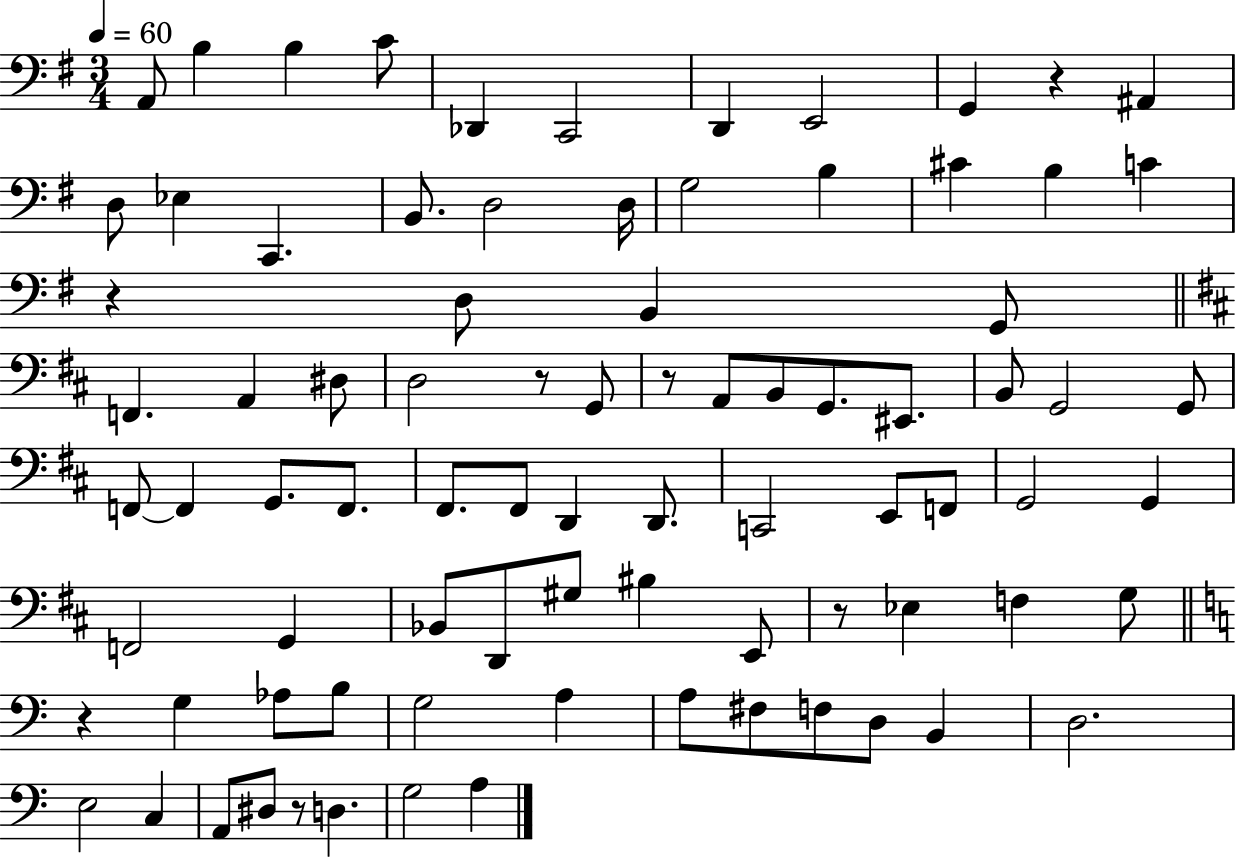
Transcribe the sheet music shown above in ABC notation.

X:1
T:
M:3/4
L:1/8
Q:1/4=60
K:G clef=bass
A,, B,2 B,2 C | _D,,2 C,,4 | D,,2 E,,4 | G,,2 z2 ^A,,2 |
D, _E,2 C,,3 | B,,3/2 D,4 D,/2 | G,4 B,2 | ^C2 B,2 =C2 |
z2 D, B,,2 G,, ||
K:Bm clef=bass
=F,,3 A,,2 ^D, | D,4 z G,, | z A,, B,, G,,3/2 ^E,,3/2 | B,, G,,4 G,, |
=F,,- =F,,2 G,,3/2 =F,,3/2 | F,,3/2 F,, D,,2 D,,3/2 | =C,,4 E,, =F,, | G,,4 G,,2 |
=F,,4 G,,2 | _B,, D,, ^G, ^B,2 E,, | z _E,2 =F,2 G, ||
K:Am clef=bass
z2 G,2 _A, B, | G,4 A,2 | A, ^F, =F, D, B,,2 | D,6 |
E,4 C,2 | A,, ^D, z =D,3 | G,4 A,2 |]